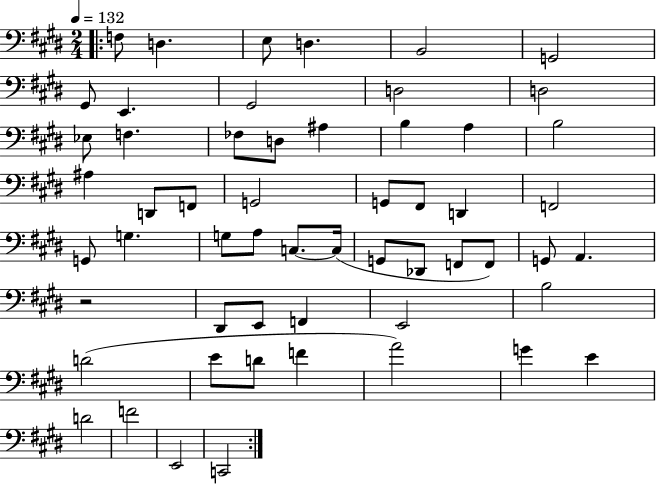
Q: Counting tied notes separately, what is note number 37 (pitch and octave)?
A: F2